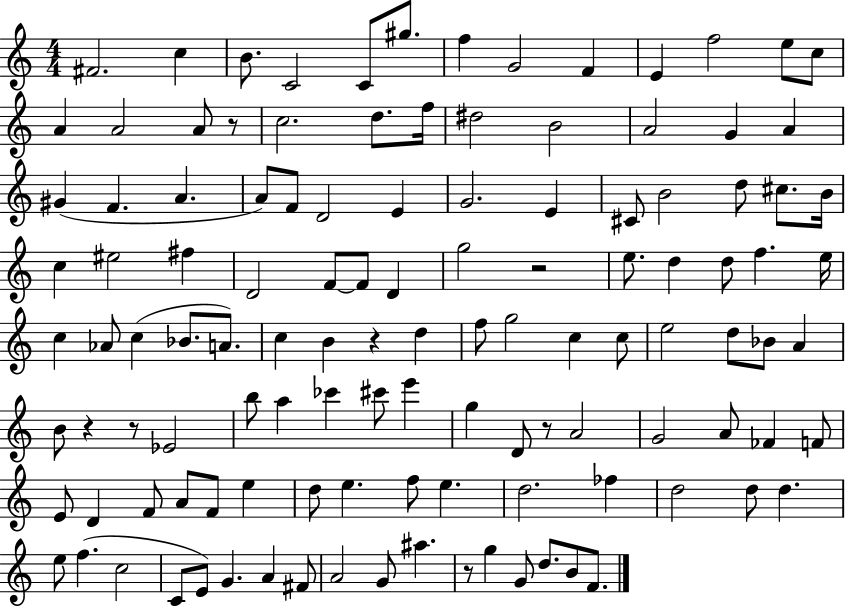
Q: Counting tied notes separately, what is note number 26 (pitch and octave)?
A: F4